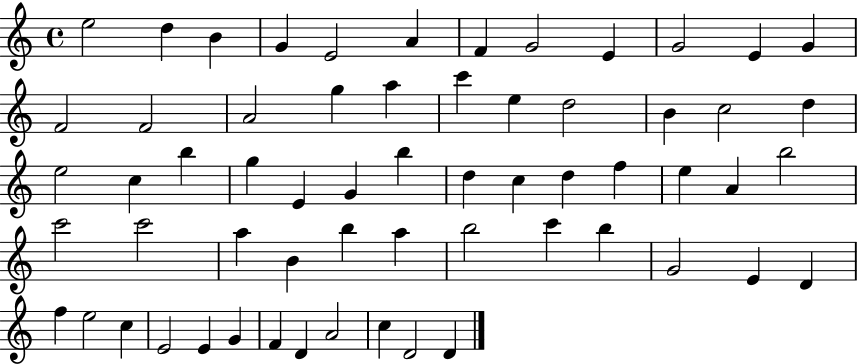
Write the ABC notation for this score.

X:1
T:
M:C
L:1/8
K:C
e4 d2 B2 | G2 E4 A2 | F2 G4 E2 | G4 E2 G2 |
F4 F4 | A4 g2 a2 | c'2 e2 d4 | B2 c4 d2 |
e4 c2 b2 | g2 E2 G2 b2 | d2 c2 d2 f2 | e2 A2 b4 |
c'4 c'4 | a2 B2 b2 a2 | b4 c'2 b2 | G4 E2 D2 |
f2 e4 c2 | E4 E2 G2 | F2 D2 A4 | c2 D4 D2 |]